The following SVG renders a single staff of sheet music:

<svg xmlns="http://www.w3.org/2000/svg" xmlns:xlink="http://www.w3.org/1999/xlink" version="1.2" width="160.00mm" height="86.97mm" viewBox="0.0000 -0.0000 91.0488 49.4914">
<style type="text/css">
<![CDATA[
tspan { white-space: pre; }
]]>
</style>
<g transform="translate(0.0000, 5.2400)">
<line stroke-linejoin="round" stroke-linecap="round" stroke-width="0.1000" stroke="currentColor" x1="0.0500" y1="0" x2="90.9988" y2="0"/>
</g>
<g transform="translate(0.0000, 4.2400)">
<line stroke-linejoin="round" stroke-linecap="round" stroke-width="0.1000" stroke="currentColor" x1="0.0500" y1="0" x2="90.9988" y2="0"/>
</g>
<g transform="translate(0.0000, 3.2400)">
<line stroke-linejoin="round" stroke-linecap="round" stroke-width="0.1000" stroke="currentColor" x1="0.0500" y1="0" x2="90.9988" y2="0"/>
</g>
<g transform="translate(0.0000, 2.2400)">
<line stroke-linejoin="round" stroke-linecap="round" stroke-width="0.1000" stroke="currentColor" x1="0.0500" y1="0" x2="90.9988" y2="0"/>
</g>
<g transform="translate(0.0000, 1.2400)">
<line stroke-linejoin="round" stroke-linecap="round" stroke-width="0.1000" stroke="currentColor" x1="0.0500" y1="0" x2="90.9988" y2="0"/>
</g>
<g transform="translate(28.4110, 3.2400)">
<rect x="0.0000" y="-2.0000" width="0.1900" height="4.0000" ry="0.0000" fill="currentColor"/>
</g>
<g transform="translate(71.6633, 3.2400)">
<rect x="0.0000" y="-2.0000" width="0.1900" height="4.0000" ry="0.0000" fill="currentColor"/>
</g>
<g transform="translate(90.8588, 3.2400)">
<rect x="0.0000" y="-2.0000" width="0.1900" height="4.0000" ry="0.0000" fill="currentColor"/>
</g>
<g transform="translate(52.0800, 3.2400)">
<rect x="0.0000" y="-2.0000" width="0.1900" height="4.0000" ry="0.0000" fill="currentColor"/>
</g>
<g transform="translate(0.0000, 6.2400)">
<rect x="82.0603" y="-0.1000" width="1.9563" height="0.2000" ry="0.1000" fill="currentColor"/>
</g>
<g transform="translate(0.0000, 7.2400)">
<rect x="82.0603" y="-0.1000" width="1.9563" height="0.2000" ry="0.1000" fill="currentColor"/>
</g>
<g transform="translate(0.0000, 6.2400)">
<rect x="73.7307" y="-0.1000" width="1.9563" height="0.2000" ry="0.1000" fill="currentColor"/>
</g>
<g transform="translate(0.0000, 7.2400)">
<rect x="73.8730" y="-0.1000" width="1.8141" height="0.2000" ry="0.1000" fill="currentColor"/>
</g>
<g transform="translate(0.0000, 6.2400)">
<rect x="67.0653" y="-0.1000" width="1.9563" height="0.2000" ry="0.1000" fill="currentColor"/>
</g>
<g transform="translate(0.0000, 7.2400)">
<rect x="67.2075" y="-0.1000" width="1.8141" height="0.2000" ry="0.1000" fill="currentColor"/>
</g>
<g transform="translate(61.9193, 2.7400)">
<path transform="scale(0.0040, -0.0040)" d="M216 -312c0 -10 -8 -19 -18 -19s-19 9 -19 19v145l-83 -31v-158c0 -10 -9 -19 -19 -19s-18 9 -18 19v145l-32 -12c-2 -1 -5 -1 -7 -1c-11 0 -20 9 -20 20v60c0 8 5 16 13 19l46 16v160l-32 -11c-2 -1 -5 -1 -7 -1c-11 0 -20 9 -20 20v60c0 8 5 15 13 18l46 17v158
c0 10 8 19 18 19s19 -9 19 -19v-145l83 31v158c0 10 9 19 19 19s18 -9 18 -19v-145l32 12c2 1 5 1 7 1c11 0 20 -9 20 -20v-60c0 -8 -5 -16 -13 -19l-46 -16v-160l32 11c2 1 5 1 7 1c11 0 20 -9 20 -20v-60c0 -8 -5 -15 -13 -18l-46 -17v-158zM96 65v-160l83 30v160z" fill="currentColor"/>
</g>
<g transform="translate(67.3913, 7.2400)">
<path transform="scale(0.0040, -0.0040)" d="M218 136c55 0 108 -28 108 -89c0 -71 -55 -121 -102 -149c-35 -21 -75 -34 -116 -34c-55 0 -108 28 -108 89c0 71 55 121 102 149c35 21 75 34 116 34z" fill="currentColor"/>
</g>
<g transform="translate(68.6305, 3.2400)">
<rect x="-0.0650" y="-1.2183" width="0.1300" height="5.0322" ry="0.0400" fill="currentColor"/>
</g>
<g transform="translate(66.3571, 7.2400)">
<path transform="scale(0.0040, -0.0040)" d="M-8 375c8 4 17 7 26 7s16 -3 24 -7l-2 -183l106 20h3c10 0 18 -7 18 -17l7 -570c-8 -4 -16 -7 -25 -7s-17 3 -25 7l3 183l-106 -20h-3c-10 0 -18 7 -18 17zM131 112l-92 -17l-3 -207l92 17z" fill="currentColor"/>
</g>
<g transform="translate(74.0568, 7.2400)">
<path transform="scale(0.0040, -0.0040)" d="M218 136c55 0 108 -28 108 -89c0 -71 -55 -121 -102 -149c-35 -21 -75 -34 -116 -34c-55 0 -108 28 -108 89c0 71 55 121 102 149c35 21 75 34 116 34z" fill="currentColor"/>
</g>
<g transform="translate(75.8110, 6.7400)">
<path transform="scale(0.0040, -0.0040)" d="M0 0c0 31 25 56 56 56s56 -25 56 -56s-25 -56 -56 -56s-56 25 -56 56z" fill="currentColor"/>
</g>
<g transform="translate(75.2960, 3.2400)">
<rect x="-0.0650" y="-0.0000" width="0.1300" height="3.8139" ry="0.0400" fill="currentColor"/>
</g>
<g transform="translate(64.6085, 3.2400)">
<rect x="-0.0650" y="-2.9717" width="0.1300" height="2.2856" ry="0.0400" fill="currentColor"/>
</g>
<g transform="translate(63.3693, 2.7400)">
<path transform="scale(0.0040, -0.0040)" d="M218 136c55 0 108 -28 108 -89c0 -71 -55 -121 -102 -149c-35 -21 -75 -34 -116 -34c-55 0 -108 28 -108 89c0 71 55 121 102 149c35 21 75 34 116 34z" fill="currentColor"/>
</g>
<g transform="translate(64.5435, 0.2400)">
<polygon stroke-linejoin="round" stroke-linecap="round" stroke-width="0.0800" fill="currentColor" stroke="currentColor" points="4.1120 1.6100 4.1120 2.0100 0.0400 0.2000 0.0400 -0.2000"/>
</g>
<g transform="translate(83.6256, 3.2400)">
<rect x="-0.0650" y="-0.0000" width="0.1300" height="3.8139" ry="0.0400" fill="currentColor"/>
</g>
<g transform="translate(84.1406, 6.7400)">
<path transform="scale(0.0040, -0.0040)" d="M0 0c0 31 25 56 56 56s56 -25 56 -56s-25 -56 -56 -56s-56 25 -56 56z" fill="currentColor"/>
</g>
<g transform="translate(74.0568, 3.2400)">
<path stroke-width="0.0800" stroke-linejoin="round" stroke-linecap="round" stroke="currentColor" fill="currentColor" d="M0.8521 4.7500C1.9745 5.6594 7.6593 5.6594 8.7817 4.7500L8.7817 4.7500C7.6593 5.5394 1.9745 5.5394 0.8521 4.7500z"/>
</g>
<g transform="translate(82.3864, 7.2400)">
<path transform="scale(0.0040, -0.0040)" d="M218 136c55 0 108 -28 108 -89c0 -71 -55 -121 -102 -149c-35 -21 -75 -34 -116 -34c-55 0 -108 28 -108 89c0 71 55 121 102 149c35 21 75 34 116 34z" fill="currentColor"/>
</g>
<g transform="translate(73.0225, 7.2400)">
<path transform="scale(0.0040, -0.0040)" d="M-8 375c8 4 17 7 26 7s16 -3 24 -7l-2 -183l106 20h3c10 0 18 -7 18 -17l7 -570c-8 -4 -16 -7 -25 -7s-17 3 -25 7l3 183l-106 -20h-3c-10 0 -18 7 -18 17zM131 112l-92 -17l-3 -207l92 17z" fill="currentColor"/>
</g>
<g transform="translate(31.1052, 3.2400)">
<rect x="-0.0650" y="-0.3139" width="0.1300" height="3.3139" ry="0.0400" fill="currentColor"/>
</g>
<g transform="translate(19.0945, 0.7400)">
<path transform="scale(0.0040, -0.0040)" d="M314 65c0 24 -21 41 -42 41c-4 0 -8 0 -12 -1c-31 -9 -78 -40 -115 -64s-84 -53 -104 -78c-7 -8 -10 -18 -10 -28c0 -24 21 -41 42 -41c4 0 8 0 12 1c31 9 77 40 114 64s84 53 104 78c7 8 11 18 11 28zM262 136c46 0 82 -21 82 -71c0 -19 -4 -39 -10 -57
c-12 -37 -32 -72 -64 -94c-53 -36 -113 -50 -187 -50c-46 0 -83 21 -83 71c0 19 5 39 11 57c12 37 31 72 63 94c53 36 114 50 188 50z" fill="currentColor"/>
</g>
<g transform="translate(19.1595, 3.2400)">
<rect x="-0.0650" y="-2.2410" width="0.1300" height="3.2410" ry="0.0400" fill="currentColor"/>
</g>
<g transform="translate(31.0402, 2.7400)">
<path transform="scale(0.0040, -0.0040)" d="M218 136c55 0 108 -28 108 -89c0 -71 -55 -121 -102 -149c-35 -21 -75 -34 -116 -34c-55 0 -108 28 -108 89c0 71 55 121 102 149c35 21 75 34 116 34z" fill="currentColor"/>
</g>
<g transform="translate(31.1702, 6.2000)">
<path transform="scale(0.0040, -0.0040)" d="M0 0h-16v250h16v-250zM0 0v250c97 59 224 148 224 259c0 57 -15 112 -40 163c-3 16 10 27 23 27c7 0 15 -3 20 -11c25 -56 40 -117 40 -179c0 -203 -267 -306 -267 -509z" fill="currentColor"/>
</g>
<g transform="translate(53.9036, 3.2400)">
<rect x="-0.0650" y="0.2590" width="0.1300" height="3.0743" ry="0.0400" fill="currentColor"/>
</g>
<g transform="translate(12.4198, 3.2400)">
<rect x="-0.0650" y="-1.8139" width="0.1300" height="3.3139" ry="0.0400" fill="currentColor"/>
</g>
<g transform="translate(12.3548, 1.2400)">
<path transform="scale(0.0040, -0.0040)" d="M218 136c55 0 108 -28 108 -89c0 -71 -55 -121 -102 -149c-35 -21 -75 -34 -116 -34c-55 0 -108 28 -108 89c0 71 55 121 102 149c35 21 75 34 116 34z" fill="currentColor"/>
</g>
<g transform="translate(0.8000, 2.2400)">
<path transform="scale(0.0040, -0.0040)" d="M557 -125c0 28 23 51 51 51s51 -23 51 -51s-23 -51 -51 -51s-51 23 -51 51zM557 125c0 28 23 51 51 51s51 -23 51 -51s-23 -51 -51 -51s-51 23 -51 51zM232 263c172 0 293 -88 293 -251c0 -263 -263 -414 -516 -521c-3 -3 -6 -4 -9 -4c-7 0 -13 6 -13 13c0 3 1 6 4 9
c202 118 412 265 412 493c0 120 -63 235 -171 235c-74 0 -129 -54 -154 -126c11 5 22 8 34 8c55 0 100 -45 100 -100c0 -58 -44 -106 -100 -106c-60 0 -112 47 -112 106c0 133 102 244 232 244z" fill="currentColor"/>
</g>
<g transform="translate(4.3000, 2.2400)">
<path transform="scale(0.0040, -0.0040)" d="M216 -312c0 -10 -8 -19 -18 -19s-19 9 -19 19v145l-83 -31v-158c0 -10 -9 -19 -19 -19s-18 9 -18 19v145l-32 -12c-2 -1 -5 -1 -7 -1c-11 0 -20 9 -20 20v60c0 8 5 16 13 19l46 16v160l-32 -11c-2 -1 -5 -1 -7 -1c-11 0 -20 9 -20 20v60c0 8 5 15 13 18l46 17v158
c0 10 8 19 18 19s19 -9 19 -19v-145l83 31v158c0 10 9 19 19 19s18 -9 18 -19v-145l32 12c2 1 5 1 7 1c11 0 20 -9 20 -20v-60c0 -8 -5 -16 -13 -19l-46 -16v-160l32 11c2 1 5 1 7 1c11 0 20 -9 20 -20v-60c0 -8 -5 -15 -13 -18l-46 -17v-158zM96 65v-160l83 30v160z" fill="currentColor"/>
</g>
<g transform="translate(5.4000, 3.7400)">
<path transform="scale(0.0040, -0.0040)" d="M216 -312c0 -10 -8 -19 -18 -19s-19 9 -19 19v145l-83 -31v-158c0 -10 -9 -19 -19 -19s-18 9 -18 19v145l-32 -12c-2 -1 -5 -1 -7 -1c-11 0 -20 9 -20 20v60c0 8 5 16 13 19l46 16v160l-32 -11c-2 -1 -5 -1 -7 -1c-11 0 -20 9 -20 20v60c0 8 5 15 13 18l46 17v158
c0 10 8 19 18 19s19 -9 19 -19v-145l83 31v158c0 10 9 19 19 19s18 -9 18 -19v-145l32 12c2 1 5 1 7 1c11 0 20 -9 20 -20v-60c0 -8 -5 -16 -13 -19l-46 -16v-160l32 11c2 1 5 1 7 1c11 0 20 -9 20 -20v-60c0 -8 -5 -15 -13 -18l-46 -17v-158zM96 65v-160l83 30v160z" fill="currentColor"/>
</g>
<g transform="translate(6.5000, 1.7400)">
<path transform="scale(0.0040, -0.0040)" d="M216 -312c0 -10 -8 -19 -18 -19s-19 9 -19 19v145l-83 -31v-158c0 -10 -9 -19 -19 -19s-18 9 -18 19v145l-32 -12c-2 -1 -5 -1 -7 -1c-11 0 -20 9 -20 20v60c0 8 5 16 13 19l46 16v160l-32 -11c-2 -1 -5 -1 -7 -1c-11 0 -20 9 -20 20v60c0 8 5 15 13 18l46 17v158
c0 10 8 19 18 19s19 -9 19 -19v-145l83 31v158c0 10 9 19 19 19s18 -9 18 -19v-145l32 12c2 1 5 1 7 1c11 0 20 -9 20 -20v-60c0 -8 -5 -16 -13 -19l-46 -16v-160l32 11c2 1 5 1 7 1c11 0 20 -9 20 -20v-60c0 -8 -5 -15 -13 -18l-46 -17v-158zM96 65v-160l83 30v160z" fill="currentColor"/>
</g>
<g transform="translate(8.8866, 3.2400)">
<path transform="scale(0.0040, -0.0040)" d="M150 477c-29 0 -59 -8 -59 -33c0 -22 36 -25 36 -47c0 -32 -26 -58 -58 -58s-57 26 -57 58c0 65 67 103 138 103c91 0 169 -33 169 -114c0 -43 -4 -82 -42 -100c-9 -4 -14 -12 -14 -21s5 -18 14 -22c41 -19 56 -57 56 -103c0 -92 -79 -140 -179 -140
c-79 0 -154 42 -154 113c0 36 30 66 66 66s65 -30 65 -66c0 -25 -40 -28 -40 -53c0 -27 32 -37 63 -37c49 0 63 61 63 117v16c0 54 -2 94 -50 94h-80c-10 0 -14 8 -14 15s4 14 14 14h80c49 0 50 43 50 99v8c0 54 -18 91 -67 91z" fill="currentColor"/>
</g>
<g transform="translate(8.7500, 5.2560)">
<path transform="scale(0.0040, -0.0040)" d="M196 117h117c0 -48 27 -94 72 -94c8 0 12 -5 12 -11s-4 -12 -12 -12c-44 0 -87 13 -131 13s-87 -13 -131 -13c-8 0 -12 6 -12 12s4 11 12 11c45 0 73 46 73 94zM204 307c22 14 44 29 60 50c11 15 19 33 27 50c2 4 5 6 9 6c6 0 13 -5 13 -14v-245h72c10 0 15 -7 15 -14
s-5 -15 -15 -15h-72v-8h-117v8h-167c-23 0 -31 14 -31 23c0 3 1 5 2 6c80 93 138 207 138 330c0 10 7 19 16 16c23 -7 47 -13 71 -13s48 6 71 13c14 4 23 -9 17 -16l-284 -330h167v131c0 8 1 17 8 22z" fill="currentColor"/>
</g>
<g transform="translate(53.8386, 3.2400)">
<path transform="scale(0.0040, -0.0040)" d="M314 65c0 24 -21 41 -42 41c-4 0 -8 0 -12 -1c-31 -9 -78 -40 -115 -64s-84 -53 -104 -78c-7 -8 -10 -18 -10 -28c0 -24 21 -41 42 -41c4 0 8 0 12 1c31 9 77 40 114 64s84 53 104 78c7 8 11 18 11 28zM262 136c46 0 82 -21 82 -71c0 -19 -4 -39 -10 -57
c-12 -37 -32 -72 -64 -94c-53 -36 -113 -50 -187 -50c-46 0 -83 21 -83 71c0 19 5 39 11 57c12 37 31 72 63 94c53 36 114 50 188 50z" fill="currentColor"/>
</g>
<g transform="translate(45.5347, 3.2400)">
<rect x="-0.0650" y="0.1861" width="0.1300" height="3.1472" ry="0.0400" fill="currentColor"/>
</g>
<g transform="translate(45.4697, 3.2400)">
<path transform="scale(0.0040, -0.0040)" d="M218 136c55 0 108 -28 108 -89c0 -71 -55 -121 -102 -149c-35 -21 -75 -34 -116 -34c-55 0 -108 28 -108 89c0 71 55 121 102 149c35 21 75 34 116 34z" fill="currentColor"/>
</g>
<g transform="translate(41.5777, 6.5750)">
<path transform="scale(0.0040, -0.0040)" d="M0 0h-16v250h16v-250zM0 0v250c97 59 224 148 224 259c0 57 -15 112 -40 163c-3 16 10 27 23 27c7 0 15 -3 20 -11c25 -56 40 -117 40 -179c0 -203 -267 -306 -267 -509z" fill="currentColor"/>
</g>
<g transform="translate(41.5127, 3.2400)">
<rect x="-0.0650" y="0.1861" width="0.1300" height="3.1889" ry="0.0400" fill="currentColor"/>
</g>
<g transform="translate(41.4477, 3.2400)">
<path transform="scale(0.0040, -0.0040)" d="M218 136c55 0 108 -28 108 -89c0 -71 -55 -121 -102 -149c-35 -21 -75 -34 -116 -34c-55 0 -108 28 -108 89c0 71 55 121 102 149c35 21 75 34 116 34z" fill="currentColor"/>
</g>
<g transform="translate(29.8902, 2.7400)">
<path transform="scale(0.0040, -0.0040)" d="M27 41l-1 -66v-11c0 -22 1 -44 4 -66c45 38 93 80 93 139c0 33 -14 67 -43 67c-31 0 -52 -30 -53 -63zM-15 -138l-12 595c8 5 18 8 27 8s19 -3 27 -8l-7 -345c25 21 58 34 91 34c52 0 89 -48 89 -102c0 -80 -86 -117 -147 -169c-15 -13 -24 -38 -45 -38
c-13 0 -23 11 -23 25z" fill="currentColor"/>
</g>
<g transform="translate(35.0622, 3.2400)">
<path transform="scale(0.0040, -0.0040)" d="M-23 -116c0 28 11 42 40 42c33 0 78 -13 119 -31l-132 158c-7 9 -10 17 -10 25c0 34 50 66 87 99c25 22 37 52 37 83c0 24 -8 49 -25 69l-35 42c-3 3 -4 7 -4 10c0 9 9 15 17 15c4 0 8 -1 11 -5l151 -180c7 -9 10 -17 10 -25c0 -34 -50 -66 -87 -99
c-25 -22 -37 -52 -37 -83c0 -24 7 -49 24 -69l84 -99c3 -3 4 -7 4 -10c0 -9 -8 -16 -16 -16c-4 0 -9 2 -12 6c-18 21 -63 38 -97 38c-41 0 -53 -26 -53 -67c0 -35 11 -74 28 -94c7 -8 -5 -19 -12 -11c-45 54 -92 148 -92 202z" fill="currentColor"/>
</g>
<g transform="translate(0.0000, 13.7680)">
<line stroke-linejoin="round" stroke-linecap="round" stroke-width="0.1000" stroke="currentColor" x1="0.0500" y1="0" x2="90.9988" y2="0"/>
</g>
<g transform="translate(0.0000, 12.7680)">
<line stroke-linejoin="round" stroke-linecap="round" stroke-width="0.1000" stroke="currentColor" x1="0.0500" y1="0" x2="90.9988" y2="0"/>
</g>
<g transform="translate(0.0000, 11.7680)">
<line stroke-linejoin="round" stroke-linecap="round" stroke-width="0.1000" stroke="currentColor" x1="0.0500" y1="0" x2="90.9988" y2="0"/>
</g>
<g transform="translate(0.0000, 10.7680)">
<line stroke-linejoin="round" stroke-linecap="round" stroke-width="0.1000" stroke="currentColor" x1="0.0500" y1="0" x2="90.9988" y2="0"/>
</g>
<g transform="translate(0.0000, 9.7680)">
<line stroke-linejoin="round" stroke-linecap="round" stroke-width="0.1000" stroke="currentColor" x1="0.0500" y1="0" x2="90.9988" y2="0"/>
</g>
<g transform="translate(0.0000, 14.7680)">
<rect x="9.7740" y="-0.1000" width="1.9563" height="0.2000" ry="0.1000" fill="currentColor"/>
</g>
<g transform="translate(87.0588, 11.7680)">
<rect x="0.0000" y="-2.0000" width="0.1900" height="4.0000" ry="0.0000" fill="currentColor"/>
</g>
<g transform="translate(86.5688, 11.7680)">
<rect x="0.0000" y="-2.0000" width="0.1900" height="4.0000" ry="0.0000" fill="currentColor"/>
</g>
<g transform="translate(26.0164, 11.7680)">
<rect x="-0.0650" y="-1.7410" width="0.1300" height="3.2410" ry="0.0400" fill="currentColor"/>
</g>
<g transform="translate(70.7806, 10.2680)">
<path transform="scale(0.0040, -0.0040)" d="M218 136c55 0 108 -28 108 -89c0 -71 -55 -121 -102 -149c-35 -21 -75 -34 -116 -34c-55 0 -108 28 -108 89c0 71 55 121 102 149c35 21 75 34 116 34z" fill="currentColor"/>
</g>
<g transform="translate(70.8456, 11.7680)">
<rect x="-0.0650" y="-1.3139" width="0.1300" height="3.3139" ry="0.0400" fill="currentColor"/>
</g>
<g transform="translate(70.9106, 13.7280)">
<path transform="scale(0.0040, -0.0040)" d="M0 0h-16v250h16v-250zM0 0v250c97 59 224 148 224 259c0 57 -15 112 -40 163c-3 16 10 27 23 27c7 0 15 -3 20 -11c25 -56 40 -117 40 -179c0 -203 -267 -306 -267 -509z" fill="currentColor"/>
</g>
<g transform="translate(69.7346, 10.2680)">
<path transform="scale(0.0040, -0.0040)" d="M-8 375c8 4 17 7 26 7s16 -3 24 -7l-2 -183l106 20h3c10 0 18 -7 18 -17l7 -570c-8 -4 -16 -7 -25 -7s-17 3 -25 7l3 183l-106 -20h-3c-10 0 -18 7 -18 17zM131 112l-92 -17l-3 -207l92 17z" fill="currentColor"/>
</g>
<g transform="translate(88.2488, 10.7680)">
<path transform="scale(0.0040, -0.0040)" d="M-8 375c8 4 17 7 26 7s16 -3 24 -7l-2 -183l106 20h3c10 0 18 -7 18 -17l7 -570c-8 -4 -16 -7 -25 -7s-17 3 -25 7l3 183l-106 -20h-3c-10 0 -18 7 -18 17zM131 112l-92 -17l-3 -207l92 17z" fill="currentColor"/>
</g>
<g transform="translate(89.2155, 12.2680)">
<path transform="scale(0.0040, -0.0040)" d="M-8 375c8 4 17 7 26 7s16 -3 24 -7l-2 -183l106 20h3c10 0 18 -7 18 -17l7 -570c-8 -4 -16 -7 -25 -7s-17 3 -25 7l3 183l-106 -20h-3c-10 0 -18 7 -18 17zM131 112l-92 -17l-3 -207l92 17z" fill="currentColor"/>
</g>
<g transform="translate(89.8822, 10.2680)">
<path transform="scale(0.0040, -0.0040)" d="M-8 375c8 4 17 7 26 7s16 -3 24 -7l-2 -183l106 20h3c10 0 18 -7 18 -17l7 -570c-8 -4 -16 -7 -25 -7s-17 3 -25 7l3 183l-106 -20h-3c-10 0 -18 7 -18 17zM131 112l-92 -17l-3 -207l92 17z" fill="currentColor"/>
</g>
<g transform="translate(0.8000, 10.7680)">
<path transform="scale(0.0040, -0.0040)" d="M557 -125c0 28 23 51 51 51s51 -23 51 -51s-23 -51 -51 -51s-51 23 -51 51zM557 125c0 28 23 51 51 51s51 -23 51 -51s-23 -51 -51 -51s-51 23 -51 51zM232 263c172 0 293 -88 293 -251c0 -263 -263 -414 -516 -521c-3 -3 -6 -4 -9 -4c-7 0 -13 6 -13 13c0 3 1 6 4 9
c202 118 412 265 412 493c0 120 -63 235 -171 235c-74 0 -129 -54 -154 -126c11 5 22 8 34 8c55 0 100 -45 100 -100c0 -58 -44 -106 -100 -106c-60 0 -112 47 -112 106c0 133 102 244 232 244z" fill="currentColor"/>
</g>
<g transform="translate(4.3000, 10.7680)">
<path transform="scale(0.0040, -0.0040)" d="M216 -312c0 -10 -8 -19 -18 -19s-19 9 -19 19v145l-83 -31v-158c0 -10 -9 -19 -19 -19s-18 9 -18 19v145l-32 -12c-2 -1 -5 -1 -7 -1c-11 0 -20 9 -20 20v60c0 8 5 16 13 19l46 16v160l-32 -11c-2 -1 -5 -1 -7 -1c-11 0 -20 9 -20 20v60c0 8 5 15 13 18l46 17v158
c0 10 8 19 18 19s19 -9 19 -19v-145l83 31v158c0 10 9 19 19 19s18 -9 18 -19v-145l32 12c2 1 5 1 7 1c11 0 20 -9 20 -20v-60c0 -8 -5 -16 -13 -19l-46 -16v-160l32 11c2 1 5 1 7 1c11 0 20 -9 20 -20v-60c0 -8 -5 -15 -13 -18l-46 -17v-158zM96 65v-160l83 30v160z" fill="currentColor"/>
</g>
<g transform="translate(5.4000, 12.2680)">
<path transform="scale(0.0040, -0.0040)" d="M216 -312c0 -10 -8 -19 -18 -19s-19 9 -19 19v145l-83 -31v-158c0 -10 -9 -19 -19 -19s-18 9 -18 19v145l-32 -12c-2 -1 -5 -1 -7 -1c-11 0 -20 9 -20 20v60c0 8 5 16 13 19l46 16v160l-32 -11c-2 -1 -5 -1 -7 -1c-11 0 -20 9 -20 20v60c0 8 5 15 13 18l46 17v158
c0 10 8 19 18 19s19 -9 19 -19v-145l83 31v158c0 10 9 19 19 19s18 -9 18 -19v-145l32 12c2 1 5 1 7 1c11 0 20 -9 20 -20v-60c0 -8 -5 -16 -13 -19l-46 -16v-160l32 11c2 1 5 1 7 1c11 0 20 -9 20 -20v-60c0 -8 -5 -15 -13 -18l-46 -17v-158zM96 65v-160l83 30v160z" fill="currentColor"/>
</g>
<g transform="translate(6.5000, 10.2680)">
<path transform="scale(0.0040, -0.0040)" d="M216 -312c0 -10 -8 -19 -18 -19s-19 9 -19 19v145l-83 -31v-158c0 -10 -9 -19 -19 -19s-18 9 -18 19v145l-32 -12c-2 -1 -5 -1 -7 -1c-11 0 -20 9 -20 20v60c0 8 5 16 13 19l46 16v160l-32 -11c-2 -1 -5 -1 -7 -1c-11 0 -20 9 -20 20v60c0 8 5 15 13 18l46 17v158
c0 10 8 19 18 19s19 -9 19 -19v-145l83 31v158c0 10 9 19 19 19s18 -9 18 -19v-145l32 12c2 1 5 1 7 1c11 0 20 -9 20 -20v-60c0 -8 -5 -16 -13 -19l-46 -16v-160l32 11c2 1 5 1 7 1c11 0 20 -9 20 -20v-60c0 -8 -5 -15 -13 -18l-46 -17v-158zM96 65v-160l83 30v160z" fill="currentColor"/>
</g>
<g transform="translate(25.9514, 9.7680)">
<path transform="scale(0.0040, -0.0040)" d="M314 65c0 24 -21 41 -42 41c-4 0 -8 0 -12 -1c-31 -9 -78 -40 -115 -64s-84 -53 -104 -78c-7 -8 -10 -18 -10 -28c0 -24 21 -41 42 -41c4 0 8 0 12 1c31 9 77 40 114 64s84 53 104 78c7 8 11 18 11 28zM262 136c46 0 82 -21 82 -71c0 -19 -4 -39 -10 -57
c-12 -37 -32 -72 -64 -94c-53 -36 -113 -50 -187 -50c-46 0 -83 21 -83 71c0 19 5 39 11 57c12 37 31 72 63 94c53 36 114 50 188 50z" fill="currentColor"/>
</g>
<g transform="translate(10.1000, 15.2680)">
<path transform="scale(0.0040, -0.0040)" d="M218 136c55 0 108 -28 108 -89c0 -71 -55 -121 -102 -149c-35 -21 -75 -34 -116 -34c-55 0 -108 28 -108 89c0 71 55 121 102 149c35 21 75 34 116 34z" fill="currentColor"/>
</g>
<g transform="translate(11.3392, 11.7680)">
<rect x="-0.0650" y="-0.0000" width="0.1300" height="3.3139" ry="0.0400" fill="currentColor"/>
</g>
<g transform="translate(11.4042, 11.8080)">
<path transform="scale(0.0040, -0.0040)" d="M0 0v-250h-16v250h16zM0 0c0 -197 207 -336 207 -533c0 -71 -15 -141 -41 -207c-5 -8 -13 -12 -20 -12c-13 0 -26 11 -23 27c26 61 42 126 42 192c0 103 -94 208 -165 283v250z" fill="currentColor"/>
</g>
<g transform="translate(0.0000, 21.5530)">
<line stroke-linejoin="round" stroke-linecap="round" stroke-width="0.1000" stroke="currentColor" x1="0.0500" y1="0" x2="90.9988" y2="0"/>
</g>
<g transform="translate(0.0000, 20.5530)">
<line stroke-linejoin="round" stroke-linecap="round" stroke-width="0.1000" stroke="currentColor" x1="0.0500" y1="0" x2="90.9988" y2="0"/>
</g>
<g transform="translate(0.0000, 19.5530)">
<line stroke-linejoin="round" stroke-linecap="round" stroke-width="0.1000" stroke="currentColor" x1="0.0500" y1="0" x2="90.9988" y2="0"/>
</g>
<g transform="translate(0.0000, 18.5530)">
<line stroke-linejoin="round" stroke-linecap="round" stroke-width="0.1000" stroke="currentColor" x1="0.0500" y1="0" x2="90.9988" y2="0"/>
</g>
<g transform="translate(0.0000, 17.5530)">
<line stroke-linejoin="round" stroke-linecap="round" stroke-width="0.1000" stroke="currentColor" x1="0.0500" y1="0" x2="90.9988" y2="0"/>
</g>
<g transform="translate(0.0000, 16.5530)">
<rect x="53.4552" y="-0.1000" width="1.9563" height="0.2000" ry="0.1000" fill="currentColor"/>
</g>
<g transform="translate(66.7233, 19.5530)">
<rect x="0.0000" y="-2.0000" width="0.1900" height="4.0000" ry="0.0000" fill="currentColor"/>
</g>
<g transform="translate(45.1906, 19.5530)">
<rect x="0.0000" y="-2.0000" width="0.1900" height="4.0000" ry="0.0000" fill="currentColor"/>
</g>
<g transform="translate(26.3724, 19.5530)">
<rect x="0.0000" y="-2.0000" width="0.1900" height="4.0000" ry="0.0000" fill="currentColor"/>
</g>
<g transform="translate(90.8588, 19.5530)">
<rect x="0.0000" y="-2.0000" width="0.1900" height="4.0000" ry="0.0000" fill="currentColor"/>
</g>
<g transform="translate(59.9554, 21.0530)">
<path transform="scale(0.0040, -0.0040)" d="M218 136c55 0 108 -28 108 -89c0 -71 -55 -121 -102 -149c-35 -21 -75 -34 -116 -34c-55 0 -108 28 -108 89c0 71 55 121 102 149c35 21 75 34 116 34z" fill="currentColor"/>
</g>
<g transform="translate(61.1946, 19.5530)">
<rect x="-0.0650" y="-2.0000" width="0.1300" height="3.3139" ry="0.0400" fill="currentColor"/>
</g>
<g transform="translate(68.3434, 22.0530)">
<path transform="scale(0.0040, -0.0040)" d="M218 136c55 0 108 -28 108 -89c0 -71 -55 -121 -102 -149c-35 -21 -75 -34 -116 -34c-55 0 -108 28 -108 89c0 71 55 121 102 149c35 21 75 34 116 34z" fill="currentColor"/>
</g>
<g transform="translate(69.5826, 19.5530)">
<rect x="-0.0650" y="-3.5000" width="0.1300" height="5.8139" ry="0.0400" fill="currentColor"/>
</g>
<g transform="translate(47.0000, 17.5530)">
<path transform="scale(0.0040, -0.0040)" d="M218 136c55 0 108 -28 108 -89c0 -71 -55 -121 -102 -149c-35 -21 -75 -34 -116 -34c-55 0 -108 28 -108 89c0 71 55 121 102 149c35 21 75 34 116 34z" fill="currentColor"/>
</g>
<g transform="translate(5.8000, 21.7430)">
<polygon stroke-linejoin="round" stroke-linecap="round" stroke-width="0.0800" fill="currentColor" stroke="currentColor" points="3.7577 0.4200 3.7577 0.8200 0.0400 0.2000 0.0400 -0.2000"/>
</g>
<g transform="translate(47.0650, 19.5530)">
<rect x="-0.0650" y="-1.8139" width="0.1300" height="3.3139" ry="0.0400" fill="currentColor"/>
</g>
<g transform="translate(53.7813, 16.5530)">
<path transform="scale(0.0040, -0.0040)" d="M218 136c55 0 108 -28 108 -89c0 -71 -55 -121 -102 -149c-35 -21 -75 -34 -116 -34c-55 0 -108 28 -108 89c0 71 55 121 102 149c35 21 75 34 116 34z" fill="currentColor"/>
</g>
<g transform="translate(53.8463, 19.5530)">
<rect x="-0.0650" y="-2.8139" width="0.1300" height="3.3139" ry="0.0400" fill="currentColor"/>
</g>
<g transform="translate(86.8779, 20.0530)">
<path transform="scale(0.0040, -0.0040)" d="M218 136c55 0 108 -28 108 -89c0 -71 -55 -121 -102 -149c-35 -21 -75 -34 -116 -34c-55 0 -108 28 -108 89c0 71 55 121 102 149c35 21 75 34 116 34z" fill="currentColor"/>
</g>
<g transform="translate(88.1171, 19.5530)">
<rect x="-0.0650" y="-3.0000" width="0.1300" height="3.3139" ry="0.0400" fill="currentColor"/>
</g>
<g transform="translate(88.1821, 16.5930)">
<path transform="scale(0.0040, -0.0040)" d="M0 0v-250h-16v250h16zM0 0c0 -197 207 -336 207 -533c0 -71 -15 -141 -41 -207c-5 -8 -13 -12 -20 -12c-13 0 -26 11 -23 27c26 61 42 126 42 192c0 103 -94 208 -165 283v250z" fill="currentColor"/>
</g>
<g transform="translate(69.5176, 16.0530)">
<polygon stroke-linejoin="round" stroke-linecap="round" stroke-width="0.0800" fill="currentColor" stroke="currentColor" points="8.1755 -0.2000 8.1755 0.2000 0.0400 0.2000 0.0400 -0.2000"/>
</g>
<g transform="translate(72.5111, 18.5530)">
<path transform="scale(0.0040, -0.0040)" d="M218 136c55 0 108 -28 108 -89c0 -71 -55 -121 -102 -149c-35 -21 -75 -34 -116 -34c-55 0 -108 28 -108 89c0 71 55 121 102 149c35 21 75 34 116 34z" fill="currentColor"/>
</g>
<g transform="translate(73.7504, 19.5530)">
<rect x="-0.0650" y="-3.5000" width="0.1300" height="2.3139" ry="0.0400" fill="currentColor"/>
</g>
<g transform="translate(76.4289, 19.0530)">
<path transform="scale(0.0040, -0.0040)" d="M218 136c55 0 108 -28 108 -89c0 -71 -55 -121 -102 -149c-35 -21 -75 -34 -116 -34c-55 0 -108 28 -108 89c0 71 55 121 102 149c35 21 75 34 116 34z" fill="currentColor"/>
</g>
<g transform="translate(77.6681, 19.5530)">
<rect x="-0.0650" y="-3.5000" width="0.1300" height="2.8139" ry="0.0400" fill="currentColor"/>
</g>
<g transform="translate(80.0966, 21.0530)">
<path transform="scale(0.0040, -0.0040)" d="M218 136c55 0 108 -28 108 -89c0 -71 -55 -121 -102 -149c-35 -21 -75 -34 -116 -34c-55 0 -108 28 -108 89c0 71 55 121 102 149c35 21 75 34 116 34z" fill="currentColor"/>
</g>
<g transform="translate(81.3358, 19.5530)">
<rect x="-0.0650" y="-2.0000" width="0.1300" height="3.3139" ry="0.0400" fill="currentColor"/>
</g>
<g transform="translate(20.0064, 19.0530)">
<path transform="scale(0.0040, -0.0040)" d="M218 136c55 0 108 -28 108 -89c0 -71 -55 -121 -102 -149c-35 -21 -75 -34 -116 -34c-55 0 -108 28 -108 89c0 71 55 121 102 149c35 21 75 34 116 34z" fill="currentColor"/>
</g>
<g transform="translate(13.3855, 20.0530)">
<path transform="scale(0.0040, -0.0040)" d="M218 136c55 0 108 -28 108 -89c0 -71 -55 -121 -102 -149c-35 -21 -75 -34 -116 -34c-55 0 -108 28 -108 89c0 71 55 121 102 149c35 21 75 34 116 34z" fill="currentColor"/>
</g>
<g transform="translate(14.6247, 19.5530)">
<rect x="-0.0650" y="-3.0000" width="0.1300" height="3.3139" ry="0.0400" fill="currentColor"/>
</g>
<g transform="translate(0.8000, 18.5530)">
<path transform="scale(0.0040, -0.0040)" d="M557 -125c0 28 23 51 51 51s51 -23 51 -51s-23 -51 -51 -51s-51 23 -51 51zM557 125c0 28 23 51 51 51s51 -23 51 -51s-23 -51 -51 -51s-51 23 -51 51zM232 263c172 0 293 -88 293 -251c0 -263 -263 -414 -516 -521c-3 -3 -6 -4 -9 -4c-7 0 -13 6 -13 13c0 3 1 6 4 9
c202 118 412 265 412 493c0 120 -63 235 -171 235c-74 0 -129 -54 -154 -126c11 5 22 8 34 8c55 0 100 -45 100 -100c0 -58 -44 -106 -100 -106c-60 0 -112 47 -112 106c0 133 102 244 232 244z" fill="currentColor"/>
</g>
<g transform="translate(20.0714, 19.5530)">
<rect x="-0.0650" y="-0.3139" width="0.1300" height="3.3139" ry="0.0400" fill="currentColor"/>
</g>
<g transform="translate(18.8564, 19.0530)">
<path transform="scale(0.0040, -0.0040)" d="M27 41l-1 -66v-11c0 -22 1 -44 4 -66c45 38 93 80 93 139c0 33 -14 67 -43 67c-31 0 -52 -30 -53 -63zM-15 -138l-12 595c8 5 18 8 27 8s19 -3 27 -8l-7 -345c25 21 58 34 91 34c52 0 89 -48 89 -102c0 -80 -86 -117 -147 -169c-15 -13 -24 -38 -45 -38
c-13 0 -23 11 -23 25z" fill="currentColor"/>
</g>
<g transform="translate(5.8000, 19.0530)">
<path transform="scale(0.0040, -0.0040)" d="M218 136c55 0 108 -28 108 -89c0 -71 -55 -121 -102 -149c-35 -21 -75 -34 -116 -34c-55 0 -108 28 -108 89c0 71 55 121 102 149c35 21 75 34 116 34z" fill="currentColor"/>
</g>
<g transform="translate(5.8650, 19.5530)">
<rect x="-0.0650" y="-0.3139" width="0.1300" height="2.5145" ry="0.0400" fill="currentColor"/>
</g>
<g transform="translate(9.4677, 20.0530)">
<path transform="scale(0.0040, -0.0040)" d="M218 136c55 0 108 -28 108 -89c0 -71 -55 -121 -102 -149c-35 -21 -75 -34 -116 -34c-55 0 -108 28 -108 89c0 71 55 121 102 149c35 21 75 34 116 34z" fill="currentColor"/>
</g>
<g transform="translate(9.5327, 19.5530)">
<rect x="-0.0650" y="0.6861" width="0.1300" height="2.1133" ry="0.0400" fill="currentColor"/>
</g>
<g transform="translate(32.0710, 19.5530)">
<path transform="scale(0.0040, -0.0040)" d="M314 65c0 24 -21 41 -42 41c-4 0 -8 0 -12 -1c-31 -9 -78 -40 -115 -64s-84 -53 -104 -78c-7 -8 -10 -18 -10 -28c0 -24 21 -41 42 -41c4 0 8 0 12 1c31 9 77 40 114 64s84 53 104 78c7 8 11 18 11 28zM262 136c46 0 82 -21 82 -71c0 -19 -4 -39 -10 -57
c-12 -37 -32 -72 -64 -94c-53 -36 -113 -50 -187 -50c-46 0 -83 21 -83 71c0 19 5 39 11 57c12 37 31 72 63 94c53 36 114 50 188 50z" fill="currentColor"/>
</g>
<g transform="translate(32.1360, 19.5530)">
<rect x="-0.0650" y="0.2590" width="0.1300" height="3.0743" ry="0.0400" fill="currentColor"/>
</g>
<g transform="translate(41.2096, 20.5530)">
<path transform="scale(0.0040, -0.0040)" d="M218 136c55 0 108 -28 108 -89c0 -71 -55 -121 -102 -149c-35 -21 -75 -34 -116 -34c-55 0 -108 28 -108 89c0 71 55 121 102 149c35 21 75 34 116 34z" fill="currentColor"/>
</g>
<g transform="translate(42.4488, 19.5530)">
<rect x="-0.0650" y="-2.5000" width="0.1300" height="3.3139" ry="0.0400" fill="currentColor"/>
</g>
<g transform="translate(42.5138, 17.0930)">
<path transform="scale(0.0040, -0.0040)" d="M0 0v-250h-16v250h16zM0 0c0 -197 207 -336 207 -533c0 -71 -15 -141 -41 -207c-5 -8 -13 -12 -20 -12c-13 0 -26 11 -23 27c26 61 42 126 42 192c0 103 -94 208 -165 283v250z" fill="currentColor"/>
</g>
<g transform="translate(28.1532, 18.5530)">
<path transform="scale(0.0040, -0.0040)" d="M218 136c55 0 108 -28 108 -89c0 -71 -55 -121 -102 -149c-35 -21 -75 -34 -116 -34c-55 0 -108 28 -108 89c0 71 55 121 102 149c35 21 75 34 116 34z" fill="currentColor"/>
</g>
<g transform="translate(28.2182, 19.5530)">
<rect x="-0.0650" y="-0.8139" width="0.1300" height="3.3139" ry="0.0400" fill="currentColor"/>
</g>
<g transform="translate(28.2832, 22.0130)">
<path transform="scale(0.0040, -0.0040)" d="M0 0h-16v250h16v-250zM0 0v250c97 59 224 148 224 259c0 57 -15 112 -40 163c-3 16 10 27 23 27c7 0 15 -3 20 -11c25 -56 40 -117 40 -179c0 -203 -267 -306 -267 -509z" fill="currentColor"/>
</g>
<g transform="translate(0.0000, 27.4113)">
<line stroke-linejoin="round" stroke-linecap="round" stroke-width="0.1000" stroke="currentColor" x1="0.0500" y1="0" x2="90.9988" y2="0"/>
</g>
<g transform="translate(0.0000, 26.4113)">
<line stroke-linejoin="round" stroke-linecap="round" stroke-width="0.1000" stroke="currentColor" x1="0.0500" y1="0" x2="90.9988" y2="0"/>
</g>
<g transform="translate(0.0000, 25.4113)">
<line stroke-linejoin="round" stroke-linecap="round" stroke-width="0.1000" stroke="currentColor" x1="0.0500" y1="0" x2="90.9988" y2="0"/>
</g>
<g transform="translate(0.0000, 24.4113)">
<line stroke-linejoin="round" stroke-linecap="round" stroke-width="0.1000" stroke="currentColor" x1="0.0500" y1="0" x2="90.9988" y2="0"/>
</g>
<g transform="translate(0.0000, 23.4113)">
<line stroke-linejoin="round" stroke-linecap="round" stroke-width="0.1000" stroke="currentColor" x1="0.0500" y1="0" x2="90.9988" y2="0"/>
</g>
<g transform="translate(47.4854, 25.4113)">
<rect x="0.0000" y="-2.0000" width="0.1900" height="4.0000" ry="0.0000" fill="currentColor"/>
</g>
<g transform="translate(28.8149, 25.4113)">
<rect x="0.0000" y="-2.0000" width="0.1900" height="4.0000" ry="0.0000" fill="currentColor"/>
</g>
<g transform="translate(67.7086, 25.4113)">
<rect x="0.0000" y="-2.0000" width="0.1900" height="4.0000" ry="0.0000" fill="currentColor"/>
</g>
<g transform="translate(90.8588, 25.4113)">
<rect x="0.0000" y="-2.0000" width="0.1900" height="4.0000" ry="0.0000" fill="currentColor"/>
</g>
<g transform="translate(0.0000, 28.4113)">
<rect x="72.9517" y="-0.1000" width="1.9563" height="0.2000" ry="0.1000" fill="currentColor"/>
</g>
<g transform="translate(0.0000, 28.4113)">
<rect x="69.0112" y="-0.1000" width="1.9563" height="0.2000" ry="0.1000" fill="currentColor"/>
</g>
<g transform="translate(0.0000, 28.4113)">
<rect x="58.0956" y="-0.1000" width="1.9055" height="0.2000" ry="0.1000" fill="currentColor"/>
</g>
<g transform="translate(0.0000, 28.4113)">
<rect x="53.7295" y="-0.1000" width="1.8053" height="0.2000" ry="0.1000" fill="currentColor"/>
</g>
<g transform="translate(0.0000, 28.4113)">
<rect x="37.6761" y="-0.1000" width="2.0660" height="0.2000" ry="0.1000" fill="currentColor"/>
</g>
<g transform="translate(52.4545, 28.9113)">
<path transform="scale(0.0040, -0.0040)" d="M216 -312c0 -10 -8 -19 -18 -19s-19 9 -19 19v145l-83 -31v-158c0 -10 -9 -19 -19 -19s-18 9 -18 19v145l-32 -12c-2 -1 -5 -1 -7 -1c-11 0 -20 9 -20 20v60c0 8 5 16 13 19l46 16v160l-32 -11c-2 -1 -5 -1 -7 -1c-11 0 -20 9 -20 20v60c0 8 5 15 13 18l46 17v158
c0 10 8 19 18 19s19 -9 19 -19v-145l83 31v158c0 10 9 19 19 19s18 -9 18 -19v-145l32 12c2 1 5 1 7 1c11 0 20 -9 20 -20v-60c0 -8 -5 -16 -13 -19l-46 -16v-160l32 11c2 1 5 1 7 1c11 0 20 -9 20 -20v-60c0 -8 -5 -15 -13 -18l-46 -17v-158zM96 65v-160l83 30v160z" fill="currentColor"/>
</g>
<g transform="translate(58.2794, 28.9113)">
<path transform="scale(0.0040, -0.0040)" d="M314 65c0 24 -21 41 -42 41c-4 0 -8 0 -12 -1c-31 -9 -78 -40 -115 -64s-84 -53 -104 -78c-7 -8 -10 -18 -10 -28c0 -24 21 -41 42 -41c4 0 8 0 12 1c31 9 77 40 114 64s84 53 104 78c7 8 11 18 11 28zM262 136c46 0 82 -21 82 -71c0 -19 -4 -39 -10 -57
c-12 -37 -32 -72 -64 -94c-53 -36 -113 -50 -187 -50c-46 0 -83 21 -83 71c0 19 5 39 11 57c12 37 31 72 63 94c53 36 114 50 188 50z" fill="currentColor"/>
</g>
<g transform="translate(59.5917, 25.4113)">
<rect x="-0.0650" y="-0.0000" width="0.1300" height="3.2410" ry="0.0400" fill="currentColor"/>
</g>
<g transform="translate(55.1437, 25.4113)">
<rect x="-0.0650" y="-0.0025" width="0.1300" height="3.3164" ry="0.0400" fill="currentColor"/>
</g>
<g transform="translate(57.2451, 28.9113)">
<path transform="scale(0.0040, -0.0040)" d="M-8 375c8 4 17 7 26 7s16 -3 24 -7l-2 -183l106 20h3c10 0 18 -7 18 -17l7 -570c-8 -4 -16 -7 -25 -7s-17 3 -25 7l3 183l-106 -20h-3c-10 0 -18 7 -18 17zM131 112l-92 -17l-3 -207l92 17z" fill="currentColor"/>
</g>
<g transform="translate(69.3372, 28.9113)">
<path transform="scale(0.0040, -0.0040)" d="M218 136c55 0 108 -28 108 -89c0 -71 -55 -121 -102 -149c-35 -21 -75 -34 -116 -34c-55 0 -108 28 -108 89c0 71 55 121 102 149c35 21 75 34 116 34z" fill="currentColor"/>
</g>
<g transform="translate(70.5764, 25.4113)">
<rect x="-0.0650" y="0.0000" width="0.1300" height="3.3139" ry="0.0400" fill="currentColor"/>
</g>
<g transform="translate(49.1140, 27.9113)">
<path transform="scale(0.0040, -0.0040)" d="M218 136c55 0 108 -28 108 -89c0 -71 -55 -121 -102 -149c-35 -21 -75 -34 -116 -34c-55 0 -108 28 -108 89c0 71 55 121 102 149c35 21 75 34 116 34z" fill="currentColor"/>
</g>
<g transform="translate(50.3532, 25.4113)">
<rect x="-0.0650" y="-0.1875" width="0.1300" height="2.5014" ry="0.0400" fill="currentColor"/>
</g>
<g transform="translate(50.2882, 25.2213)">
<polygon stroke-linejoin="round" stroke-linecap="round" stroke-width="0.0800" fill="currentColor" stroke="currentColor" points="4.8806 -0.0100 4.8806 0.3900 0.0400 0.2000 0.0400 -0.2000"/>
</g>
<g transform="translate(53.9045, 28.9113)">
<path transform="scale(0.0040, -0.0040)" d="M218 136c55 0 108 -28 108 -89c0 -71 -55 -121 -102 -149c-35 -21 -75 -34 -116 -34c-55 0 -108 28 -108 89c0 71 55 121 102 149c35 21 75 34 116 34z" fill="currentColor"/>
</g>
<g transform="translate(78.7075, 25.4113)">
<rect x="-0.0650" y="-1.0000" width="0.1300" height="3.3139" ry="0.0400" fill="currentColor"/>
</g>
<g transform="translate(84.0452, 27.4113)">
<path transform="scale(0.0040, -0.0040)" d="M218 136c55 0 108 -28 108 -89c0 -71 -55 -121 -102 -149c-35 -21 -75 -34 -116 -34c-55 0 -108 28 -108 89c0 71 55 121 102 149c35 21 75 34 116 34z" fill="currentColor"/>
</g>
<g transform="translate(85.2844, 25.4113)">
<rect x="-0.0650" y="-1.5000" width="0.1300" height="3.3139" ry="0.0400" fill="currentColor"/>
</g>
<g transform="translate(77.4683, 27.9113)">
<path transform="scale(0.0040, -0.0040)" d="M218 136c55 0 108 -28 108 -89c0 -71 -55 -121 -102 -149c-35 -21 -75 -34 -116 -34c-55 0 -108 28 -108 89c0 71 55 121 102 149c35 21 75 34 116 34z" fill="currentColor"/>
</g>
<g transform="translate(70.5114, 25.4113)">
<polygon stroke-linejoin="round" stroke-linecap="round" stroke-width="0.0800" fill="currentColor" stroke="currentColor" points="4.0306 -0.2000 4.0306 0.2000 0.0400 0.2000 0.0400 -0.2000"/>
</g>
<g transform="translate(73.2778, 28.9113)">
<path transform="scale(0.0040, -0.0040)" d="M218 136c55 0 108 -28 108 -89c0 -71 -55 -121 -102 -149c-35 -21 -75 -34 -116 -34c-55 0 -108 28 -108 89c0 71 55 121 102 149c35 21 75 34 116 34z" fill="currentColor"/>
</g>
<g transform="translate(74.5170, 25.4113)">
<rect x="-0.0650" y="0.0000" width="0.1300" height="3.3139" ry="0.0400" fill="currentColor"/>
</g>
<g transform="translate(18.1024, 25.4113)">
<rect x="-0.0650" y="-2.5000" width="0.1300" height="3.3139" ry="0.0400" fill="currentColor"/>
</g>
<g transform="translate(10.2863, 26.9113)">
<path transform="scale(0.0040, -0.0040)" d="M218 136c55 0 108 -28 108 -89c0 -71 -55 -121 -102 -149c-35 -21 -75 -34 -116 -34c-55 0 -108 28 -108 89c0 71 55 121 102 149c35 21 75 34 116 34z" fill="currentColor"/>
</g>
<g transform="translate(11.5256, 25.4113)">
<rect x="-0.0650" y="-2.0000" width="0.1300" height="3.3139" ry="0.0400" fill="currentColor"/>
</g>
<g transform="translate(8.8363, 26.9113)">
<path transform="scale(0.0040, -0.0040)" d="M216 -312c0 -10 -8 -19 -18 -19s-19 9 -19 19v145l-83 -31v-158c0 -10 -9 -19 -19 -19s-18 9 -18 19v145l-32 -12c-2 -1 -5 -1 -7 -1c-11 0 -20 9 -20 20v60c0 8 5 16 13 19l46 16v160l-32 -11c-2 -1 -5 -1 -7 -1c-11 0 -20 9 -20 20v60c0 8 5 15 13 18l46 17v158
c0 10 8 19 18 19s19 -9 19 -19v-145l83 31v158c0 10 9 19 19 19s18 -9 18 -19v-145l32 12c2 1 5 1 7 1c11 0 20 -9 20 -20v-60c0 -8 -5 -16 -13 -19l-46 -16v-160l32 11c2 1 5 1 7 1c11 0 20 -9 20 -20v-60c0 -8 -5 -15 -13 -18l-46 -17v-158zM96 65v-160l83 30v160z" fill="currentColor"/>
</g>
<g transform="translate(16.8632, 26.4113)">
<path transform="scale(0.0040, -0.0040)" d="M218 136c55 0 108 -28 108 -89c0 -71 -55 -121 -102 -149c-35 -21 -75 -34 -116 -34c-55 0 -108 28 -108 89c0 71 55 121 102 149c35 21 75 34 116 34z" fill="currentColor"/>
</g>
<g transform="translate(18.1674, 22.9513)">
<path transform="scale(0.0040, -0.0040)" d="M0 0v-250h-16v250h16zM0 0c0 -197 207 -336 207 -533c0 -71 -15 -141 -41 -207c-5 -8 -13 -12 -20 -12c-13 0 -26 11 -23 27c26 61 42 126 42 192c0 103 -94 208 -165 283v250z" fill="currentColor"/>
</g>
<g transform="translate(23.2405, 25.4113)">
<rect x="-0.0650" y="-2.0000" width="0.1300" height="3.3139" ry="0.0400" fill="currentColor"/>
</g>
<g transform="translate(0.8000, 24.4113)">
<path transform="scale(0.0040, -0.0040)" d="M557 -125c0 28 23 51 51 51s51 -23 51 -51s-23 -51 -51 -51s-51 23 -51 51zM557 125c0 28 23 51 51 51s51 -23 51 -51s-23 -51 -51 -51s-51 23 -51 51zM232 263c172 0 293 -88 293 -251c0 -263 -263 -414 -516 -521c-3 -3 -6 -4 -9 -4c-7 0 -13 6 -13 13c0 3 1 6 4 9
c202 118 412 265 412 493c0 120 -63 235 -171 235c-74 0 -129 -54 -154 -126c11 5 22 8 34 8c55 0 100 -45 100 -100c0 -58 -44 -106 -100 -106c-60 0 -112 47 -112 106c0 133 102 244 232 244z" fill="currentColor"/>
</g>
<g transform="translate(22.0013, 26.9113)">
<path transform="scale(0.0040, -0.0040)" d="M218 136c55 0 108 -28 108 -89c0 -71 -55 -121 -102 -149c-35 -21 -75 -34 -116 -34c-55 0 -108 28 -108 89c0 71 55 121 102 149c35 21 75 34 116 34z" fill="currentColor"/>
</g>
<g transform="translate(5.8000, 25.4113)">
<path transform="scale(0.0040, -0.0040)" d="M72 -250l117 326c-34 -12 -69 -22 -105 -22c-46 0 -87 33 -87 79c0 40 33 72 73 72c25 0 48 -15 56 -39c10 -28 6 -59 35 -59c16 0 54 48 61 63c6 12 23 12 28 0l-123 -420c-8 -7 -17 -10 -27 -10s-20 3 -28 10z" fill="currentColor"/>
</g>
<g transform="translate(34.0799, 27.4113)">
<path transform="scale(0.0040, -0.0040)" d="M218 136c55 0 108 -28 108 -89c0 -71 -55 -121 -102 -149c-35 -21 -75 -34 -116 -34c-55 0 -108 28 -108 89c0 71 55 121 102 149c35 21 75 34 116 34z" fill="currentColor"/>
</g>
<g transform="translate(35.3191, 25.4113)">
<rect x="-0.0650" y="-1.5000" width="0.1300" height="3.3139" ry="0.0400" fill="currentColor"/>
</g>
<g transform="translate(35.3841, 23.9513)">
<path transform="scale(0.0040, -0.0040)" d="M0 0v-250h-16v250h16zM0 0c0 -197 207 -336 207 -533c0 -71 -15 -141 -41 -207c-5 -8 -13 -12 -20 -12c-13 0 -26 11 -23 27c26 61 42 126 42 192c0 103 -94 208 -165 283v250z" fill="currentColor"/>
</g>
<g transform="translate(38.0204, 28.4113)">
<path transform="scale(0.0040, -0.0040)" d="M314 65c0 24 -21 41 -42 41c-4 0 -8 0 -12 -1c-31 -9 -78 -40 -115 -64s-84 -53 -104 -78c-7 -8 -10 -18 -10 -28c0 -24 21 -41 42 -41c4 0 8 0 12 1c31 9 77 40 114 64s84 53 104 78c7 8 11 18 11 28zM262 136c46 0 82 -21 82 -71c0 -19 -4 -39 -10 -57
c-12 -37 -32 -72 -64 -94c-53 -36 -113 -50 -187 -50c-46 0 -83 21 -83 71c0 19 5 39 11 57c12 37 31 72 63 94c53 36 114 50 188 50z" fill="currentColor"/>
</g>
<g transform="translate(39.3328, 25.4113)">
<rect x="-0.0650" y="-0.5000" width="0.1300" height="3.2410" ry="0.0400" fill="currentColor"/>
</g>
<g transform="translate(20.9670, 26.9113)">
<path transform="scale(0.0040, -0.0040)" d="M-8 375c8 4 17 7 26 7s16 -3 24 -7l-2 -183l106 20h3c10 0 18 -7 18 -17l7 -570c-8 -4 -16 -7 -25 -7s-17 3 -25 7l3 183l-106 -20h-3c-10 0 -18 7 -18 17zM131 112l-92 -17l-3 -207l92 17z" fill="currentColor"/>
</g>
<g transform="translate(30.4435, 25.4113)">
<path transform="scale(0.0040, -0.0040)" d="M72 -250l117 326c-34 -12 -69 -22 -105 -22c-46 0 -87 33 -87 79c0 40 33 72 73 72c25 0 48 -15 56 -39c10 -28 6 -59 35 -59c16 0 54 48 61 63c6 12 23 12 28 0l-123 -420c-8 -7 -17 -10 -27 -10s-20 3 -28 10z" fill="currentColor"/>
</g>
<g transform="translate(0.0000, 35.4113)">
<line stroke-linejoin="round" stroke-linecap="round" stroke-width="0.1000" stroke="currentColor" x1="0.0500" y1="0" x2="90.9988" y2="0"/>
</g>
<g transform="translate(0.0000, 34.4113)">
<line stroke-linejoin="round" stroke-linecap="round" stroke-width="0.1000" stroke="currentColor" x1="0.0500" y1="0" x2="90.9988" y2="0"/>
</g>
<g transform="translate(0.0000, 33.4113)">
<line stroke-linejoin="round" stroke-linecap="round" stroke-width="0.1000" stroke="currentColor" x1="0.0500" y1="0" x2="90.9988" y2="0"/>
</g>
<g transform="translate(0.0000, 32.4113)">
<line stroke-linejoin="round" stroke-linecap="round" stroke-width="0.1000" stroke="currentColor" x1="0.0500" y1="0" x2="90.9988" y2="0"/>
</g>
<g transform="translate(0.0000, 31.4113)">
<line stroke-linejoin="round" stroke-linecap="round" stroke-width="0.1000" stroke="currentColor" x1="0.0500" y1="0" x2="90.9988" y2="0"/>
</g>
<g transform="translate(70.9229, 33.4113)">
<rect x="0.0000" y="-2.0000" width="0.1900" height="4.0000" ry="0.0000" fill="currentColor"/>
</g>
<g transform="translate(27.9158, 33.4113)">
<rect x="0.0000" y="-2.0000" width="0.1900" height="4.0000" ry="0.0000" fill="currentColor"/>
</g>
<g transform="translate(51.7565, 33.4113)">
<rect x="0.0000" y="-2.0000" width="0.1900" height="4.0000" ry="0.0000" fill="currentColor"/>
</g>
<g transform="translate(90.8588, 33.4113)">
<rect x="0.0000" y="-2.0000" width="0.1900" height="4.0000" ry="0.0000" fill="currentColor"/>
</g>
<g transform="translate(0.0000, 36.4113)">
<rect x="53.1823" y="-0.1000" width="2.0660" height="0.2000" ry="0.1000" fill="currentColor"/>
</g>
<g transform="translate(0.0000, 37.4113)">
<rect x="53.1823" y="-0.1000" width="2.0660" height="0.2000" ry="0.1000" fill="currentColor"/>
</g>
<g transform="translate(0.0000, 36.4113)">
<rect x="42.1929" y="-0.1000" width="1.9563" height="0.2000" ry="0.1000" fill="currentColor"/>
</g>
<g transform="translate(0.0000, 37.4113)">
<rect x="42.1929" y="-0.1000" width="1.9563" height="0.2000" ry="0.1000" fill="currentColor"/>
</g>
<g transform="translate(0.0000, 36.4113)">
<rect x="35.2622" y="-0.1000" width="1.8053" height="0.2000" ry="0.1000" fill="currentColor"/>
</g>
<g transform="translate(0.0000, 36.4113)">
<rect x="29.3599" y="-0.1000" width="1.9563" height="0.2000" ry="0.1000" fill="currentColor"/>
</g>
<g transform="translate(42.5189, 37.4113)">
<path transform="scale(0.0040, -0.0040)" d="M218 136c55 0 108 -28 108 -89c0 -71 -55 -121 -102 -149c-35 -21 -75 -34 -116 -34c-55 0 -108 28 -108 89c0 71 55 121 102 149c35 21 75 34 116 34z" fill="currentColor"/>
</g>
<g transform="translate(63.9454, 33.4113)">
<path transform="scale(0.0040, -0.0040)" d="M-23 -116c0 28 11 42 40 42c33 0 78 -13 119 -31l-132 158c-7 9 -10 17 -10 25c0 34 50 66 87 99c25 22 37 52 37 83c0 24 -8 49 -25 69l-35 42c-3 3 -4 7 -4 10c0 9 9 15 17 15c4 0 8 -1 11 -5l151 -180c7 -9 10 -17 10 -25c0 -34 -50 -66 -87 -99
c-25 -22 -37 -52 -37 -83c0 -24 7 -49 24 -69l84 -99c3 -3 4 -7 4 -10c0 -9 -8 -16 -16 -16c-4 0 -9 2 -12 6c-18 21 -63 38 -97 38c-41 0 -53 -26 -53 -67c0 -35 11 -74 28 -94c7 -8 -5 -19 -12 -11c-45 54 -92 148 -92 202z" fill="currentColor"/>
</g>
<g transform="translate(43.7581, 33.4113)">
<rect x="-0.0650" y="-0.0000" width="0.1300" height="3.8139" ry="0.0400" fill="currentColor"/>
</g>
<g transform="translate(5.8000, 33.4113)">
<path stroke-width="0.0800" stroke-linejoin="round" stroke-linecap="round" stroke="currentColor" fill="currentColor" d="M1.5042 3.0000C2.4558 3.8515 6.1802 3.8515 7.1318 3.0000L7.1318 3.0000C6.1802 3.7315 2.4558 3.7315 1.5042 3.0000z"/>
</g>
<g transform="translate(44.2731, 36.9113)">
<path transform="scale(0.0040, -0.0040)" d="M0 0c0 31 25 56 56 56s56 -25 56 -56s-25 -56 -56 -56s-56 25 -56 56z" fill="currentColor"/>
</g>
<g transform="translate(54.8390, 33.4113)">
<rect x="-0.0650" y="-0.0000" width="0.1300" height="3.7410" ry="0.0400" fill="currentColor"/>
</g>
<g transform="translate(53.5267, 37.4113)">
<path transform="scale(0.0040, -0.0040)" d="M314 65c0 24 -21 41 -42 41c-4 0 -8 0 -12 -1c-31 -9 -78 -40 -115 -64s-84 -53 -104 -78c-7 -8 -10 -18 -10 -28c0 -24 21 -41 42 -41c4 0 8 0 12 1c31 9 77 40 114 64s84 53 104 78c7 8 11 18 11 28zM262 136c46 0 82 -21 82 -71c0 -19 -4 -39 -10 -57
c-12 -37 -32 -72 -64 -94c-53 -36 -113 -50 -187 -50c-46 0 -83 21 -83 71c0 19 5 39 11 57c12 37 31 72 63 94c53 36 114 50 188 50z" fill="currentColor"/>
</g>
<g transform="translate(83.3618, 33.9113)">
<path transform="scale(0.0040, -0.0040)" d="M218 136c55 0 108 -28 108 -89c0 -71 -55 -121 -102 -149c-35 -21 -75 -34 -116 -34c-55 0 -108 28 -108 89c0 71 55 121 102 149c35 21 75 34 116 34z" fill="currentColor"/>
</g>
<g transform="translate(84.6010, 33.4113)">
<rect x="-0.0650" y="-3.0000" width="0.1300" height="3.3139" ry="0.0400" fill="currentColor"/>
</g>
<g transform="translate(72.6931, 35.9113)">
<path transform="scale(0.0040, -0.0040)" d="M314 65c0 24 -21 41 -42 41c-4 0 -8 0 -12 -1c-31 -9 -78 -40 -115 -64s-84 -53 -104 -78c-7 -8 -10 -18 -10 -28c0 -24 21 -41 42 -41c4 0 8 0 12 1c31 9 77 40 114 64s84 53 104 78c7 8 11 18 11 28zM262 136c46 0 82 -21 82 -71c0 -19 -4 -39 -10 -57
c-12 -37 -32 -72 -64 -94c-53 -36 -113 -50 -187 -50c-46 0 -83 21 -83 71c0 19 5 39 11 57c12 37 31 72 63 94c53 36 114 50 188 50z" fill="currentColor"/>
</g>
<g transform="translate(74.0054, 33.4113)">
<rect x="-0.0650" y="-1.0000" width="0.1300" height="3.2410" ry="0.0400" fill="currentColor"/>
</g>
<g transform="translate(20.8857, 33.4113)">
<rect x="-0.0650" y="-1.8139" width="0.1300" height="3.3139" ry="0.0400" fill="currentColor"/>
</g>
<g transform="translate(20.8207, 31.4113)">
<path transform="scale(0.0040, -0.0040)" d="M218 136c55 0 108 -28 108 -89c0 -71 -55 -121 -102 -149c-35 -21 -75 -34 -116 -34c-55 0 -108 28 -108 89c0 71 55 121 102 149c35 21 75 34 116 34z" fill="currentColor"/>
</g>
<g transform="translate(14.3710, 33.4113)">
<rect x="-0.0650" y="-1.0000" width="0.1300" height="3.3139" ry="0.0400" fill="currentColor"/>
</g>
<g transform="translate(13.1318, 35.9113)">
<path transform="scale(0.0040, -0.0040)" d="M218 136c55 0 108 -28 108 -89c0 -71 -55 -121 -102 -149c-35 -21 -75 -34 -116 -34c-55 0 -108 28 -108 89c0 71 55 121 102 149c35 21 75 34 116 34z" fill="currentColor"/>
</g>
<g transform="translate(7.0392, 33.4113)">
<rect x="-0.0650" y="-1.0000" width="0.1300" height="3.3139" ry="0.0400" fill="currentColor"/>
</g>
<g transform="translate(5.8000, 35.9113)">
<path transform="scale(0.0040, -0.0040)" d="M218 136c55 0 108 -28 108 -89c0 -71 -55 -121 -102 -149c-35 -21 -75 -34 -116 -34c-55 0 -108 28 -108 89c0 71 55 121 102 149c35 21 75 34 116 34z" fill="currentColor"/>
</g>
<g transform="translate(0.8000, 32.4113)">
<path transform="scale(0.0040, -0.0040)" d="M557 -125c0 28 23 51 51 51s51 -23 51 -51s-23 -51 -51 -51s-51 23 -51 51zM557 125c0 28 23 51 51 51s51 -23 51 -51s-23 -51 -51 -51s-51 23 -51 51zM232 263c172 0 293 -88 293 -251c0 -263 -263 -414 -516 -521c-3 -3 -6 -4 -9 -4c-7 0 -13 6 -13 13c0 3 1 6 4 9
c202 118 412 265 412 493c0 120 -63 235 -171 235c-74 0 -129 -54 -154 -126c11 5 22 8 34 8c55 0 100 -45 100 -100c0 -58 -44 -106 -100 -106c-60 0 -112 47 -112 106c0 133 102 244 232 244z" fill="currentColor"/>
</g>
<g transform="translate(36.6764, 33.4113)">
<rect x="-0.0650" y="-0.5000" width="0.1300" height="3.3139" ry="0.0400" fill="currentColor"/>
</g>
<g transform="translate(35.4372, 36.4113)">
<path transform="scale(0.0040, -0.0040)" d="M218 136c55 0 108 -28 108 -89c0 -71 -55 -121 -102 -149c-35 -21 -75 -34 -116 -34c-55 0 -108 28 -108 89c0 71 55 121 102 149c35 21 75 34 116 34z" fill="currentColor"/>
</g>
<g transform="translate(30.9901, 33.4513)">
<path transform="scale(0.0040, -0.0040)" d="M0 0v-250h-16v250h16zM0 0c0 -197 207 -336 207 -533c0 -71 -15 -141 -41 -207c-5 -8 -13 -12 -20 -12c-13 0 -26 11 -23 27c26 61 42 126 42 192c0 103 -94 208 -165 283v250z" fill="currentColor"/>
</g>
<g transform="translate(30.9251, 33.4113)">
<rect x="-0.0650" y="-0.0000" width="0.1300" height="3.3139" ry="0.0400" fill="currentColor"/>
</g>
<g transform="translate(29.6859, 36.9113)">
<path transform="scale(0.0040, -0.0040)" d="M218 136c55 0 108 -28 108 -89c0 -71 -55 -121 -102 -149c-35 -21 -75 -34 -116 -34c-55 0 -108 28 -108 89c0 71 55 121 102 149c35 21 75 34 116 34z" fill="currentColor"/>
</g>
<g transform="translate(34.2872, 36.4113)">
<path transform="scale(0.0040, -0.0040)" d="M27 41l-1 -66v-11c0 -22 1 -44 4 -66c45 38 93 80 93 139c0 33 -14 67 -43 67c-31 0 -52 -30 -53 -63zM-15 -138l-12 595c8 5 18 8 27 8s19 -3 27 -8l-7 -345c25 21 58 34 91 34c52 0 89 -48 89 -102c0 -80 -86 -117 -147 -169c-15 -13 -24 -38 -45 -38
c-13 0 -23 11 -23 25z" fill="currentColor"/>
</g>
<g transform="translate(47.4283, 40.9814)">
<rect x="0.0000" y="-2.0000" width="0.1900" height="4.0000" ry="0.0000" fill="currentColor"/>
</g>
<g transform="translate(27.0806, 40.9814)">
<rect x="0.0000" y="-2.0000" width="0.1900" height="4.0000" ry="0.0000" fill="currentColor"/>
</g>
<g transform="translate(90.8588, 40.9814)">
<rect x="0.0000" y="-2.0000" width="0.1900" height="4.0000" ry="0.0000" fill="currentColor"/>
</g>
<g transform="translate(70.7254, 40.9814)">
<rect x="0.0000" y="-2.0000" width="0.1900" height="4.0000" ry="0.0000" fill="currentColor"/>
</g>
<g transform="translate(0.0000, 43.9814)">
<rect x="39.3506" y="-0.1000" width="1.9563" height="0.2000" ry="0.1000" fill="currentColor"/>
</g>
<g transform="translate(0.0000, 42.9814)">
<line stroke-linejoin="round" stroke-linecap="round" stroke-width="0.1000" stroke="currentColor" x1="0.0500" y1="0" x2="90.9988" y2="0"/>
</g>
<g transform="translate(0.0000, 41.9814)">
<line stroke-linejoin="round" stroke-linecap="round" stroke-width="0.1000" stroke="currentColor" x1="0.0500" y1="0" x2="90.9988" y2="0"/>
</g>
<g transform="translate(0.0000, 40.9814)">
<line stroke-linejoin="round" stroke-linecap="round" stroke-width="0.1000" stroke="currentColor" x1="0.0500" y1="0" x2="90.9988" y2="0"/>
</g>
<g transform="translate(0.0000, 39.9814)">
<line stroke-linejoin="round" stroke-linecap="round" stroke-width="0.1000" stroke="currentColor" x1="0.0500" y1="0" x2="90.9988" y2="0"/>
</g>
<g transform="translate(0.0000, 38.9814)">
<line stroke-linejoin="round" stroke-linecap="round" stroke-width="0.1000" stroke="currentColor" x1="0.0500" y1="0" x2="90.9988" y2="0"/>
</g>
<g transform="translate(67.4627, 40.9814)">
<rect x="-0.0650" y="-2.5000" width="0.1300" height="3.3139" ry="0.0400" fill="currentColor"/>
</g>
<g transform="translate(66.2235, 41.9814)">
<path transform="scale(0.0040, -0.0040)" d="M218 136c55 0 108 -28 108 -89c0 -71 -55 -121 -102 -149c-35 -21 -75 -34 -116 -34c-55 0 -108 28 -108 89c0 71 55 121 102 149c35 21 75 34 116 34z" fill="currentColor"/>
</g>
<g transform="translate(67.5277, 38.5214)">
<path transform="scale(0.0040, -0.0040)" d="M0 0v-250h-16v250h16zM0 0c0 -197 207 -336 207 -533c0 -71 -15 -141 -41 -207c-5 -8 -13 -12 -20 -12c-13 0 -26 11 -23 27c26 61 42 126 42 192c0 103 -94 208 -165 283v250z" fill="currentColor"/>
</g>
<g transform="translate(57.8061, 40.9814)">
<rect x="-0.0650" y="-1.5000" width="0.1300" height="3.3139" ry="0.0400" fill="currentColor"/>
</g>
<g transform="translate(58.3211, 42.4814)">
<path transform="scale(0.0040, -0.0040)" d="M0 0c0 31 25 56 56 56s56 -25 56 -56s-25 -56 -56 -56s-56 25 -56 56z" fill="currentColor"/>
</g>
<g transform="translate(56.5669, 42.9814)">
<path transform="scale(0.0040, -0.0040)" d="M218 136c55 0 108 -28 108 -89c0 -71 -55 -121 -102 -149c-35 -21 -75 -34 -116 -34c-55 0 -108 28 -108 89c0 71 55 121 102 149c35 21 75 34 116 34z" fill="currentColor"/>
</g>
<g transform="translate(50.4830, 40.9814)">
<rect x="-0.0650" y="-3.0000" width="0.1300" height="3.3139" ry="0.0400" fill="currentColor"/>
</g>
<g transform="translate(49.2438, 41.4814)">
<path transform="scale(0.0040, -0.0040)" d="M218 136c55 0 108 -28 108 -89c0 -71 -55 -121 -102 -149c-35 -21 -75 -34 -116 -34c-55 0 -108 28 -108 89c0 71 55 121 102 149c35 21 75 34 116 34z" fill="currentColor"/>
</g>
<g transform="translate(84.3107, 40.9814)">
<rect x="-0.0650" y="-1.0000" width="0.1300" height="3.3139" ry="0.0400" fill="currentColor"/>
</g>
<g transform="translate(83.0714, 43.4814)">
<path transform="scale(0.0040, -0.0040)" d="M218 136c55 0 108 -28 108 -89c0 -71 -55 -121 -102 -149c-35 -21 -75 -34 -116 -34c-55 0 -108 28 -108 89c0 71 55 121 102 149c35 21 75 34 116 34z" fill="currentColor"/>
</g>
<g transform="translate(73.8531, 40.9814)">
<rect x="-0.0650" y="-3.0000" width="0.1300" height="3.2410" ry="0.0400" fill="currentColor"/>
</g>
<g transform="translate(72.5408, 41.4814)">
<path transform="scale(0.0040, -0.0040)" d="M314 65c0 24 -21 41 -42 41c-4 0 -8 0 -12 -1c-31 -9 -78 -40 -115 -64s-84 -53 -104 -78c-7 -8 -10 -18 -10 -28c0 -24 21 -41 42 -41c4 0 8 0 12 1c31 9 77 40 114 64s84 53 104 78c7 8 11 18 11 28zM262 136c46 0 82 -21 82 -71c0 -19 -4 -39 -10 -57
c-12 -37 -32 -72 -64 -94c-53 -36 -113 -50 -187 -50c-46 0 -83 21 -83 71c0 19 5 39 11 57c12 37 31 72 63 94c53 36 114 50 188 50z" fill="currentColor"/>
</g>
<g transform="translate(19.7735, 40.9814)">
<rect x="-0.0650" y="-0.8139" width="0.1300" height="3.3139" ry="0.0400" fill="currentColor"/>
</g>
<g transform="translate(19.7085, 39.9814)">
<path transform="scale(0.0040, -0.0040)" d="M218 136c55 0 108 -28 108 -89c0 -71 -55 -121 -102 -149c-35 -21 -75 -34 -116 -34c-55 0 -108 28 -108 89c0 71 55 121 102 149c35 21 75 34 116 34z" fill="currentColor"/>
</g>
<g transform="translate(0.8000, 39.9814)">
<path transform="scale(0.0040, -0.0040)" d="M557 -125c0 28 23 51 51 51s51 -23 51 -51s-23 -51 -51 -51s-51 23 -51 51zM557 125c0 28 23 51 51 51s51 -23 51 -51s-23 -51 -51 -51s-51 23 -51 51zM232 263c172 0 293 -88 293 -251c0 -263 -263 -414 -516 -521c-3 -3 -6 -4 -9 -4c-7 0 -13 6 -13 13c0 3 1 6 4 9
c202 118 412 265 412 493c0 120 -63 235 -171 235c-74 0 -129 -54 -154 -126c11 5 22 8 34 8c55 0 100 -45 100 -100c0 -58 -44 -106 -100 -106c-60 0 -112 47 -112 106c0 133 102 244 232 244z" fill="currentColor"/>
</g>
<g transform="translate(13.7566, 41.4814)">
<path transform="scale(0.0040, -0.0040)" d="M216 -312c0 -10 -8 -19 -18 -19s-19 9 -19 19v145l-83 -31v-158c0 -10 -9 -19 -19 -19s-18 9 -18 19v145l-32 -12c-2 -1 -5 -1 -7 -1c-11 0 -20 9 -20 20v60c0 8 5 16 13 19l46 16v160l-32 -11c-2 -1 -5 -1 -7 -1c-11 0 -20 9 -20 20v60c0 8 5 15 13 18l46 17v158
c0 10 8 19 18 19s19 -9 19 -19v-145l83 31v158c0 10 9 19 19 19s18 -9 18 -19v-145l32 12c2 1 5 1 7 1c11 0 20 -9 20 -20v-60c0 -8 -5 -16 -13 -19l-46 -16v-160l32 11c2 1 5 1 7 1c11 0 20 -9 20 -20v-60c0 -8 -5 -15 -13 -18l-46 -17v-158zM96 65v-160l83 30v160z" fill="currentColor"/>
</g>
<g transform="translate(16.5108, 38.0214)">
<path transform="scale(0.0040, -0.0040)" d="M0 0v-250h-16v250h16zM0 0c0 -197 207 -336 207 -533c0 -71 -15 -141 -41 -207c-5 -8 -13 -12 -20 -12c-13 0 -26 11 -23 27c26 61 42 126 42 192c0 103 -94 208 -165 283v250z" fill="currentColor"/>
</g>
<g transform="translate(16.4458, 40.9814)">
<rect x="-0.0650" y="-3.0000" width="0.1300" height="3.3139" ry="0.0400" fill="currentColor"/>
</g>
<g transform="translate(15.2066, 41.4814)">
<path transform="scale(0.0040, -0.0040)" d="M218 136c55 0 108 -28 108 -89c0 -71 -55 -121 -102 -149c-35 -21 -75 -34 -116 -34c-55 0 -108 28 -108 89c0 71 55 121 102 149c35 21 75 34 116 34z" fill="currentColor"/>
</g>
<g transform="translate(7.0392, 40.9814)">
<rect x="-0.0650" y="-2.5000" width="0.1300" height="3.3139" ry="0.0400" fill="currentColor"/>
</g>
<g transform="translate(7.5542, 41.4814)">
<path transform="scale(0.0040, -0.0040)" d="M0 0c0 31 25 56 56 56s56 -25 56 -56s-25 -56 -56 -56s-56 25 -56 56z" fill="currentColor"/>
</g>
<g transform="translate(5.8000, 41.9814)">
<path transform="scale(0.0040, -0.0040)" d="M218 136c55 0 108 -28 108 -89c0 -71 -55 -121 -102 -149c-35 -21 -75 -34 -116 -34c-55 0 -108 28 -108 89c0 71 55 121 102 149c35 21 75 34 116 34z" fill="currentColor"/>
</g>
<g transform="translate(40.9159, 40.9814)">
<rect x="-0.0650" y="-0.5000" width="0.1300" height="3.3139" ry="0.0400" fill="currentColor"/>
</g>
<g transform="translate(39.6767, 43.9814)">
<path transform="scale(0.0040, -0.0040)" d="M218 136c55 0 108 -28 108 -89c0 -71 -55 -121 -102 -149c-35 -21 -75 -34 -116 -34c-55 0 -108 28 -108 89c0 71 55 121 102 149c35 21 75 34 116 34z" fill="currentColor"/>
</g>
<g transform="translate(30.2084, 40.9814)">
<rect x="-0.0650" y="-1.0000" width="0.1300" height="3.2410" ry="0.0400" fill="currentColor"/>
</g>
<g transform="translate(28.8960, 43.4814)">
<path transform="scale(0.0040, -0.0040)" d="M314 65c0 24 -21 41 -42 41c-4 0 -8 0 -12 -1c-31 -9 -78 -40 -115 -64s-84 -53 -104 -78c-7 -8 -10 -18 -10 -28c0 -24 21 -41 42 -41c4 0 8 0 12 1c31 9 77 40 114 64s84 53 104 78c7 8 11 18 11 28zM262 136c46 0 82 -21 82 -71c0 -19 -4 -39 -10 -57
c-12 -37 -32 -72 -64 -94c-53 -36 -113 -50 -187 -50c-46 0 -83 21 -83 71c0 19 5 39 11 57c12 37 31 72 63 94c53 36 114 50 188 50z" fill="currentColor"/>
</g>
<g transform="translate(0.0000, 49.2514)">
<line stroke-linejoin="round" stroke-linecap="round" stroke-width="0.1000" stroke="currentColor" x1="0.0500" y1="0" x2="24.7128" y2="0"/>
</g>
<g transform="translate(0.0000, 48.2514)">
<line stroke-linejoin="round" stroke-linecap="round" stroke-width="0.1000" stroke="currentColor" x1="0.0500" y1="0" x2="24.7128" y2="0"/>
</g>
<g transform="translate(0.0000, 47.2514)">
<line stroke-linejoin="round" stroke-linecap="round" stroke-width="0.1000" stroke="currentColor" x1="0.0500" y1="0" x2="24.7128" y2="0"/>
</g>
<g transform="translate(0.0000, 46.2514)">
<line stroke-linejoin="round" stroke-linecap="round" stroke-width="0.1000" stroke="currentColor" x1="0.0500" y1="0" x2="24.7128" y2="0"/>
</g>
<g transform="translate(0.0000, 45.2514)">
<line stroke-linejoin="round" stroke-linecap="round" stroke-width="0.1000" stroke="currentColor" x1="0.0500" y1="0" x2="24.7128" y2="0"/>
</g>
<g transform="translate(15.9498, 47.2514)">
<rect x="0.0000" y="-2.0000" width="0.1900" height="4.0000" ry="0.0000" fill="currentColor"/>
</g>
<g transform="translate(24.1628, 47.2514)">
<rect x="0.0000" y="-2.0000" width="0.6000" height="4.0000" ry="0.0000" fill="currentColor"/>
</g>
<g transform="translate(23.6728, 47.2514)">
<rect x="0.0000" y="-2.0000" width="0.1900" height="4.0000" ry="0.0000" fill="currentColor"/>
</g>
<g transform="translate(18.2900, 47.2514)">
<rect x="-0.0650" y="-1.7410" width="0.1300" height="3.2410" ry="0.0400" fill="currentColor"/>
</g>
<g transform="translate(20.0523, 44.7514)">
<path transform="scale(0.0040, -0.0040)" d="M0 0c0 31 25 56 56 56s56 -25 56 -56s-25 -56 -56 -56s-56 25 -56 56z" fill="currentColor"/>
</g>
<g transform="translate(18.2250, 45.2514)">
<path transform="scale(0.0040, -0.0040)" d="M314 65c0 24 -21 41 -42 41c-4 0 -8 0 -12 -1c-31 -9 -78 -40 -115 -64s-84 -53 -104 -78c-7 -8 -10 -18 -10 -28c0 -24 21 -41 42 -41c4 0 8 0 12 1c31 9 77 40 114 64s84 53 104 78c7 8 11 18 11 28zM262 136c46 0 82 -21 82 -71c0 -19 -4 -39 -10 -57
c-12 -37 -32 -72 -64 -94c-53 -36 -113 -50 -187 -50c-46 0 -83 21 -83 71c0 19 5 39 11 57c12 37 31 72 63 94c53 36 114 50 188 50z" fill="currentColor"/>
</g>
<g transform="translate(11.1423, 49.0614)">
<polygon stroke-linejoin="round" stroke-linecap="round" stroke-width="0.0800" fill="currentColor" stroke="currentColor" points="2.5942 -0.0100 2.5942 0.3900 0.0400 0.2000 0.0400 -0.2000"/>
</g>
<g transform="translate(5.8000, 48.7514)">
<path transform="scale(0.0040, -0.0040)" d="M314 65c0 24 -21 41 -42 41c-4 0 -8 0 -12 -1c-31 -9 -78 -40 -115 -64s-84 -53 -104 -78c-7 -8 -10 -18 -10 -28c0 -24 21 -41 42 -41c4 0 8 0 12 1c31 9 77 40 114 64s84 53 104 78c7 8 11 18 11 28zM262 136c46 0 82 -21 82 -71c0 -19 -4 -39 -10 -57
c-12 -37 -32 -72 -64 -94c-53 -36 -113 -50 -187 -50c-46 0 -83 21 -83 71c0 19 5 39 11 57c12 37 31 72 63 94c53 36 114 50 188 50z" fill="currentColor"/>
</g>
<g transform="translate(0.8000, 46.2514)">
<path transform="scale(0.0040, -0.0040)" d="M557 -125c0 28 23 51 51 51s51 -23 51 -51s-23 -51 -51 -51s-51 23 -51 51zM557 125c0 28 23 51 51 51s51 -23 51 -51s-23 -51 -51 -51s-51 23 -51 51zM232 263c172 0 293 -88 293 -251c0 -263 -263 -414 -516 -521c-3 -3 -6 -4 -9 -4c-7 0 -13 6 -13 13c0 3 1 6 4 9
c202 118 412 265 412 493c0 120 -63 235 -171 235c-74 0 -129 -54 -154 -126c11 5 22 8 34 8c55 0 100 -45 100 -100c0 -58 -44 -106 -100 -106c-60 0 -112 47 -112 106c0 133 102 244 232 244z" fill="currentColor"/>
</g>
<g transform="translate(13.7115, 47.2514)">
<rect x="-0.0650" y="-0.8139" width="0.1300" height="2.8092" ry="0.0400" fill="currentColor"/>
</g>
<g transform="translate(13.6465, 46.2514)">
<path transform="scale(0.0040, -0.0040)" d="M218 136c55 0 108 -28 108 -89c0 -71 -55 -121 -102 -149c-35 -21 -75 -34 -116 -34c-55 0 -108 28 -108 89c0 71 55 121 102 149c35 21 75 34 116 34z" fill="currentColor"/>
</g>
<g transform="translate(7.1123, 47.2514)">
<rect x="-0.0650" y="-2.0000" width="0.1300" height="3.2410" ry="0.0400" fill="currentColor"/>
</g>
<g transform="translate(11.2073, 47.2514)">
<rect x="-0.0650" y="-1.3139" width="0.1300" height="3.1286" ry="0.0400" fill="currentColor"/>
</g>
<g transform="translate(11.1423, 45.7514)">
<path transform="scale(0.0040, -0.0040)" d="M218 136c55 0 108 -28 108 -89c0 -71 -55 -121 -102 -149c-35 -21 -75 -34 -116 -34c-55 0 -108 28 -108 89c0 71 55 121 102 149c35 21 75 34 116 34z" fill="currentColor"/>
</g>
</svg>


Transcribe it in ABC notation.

X:1
T:
M:3/4
L:1/8
K:A clef=bass
A,2 B,4 | _E, z2 D, D,2 | D,4 ^E, =C,, | =C,,3- =C,,3 |
D,, A,4 =G, ||
K:C clef=bass
E, C, C,2 _E,2 | F, D,4 B,, | A,2 C2 A,,2 | F,, F, E, A,,2 C, |
z ^A,,2 B,, =A,,2 | z G,, E,,4 | F,, ^D,, =D,,4 | D,, D,, F,,2 G,,2 |
F,,2- F,,2 A,2 | D,, _E,,2 C,,3 | C,,4 z2 | F,,4 C,2 |
B,,3 ^C, F,2 | F,,4 E,,2 | C,2 G,,3 B,, | C,4 F,,2 |
A,,4 G, F, | A,6 |]